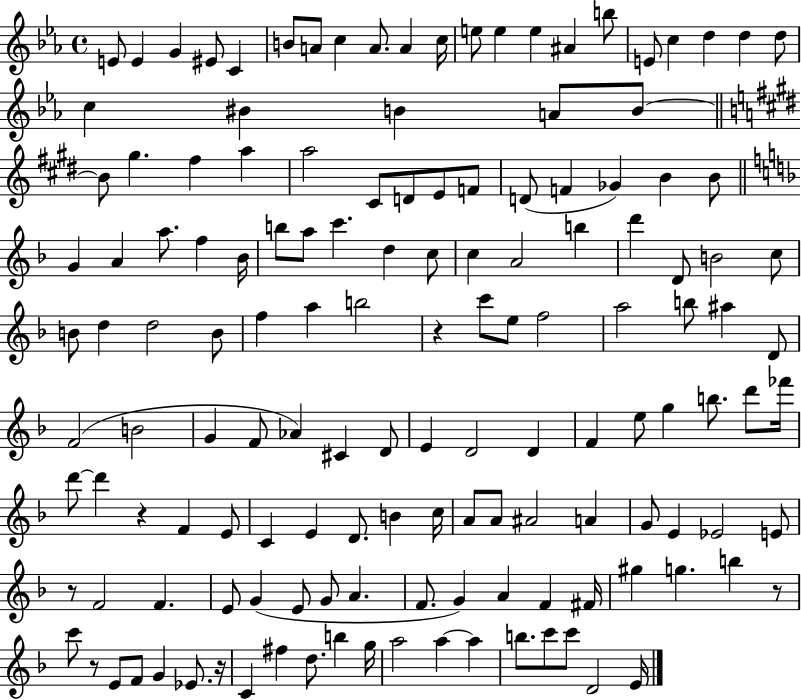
E4/e E4/q G4/q E#4/e C4/q B4/e A4/e C5/q A4/e. A4/q C5/s E5/e E5/q E5/q A#4/q B5/e E4/e C5/q D5/q D5/q D5/e C5/q B#4/q B4/q A4/e B4/e B4/e G#5/q. F#5/q A5/q A5/h C#4/e D4/e E4/e F4/e D4/e F4/q Gb4/q B4/q B4/e G4/q A4/q A5/e. F5/q Bb4/s B5/e A5/e C6/q. D5/q C5/e C5/q A4/h B5/q D6/q D4/e B4/h C5/e B4/e D5/q D5/h B4/e F5/q A5/q B5/h R/q C6/e E5/e F5/h A5/h B5/e A#5/q D4/e F4/h B4/h G4/q F4/e Ab4/q C#4/q D4/e E4/q D4/h D4/q F4/q E5/e G5/q B5/e. D6/e Fb6/s D6/e D6/q R/q F4/q E4/e C4/q E4/q D4/e. B4/q C5/s A4/e A4/e A#4/h A4/q G4/e E4/q Eb4/h E4/e R/e F4/h F4/q. E4/e G4/q E4/e G4/e A4/q. F4/e. G4/q A4/q F4/q F#4/s G#5/q G5/q. B5/q R/e C6/e R/e E4/e F4/e G4/q Eb4/e. R/s C4/q F#5/q D5/e. B5/q G5/s A5/h A5/q A5/q B5/e. C6/e C6/e D4/h E4/s